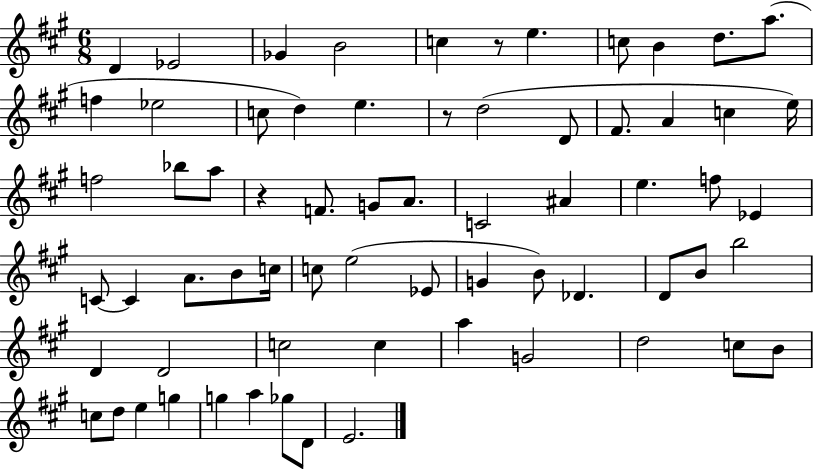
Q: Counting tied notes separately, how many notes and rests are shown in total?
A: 67